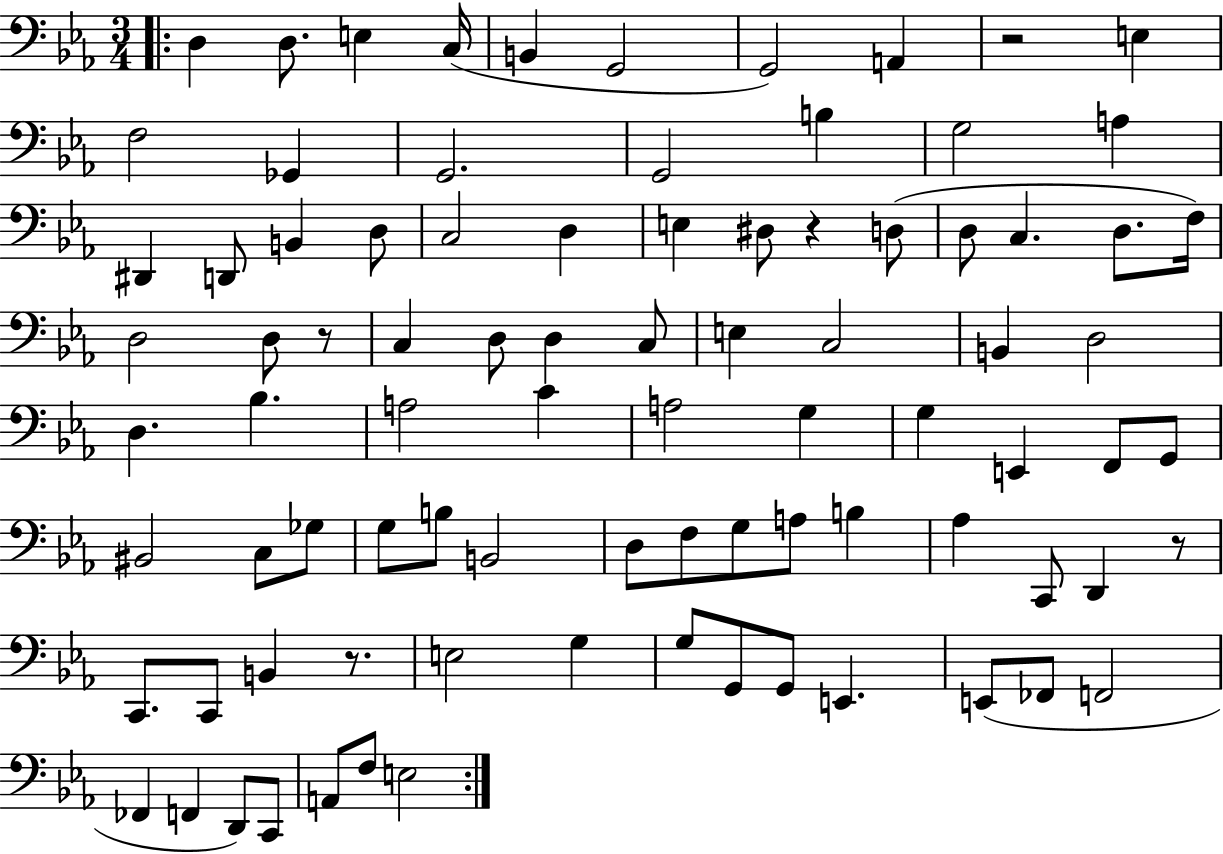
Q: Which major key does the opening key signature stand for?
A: Eb major